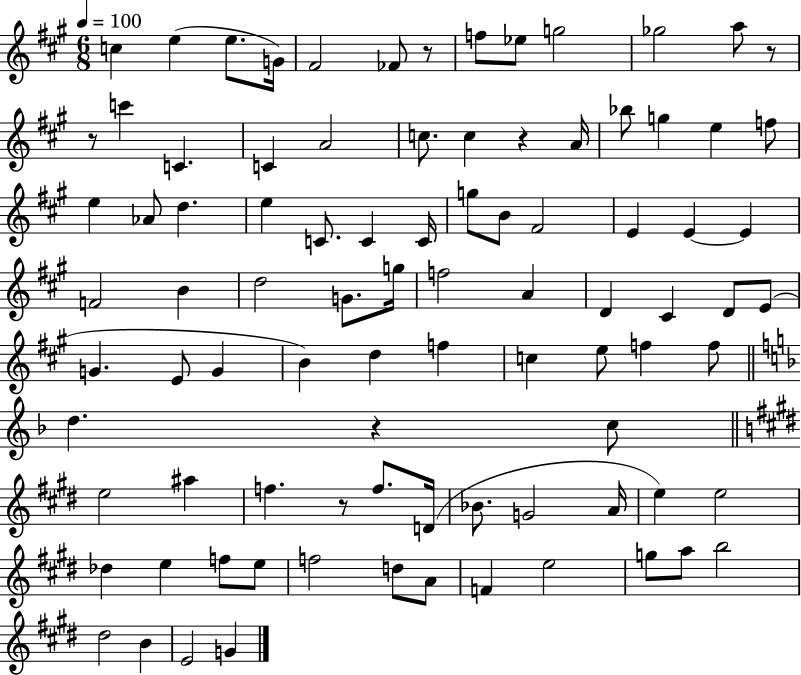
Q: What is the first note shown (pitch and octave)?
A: C5